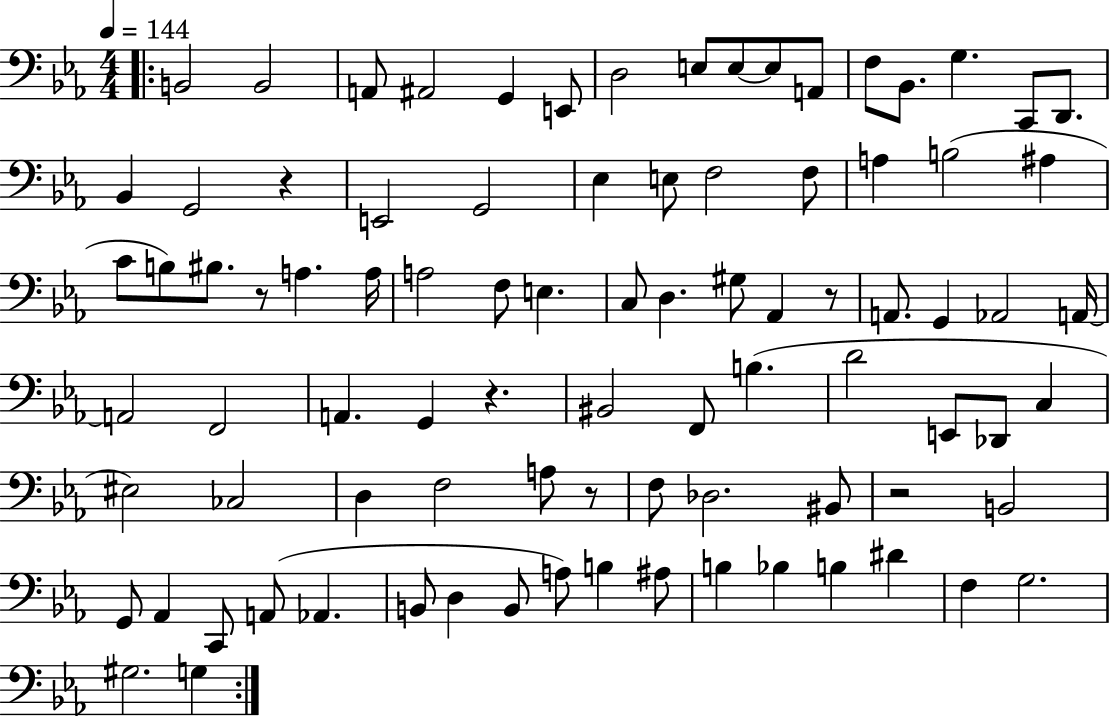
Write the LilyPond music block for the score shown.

{
  \clef bass
  \numericTimeSignature
  \time 4/4
  \key ees \major
  \tempo 4 = 144
  \repeat volta 2 { \bar ".|:" b,2 b,2 | a,8 ais,2 g,4 e,8 | d2 e8 e8~ e8 a,8 | f8 bes,8. g4. c,8 d,8. | \break bes,4 g,2 r4 | e,2 g,2 | ees4 e8 f2 f8 | a4 b2( ais4 | \break c'8 b8) bis8. r8 a4. a16 | a2 f8 e4. | c8 d4. gis8 aes,4 r8 | a,8. g,4 aes,2 a,16~ | \break a,2 f,2 | a,4. g,4 r4. | bis,2 f,8 b4.( | d'2 e,8 des,8 c4 | \break eis2) ces2 | d4 f2 a8 r8 | f8 des2. bis,8 | r2 b,2 | \break g,8 aes,4 c,8 a,8( aes,4. | b,8 d4 b,8 a8) b4 ais8 | b4 bes4 b4 dis'4 | f4 g2. | \break gis2. g4 | }
}